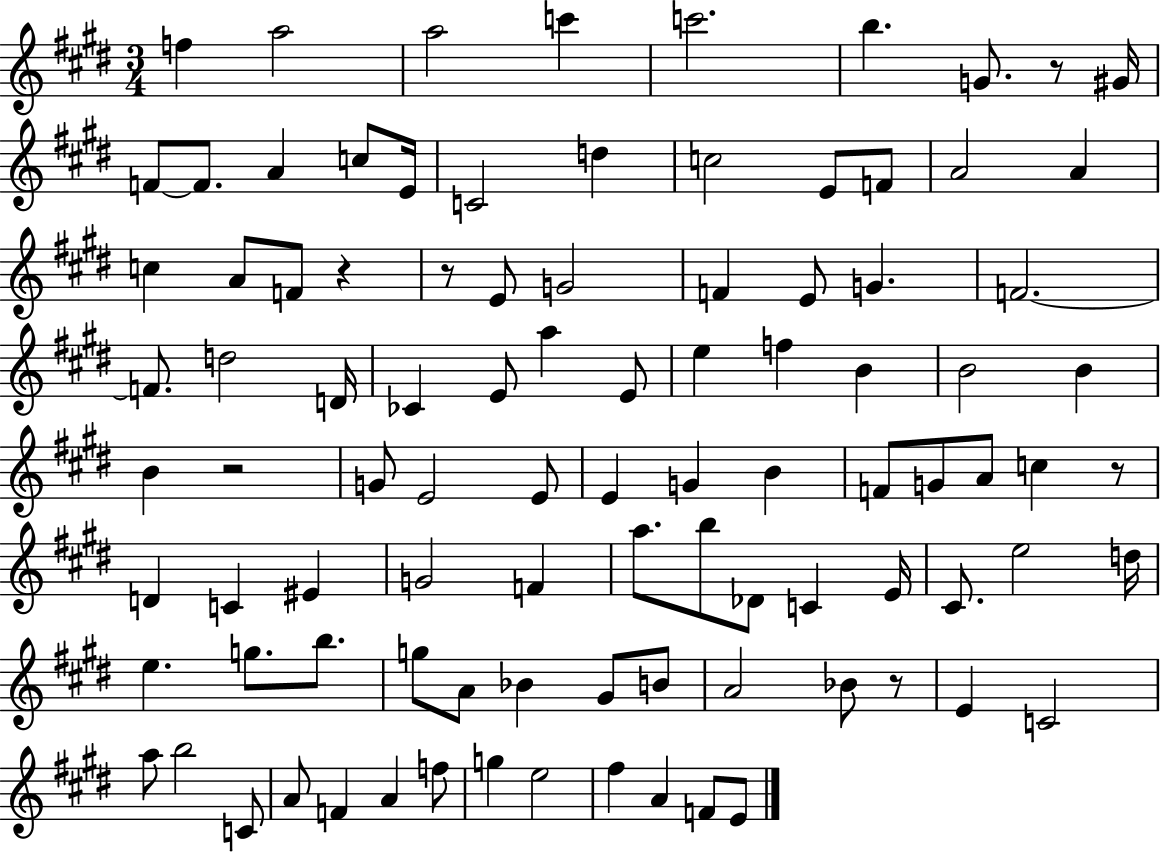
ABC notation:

X:1
T:
M:3/4
L:1/8
K:E
=f2 a4 | a4 =c'2 | =c'6 | b3 =G3/2 z ^G/2 |
=F- =F3/2 A2 =c E/2 | =C4 =d2 | =c4 E =F | A4 A2 |
=c2 A =F z2 | z E =G4 | =F2 E =G3 | =F6- |
=F3/2 =d4 =D/2 | _C2 E a2 E | e2 =f2 B2 | B4 B2 |
B2 z4 | =G E4 E | E2 =G2 B2 | =F =G A =c2 z |
=D2 =C2 ^E2 | =G4 =F2 | a3/2 b _D =C2 E/2 | C3/2 e4 =d/2 |
e3 =g3/2 b3/2 | =g A _B2 ^G =B | A4 _B z | E2 =C4 |
a b4 =C | A =F2 A2 =f | =g2 e4 | f2 A2 =F E |]